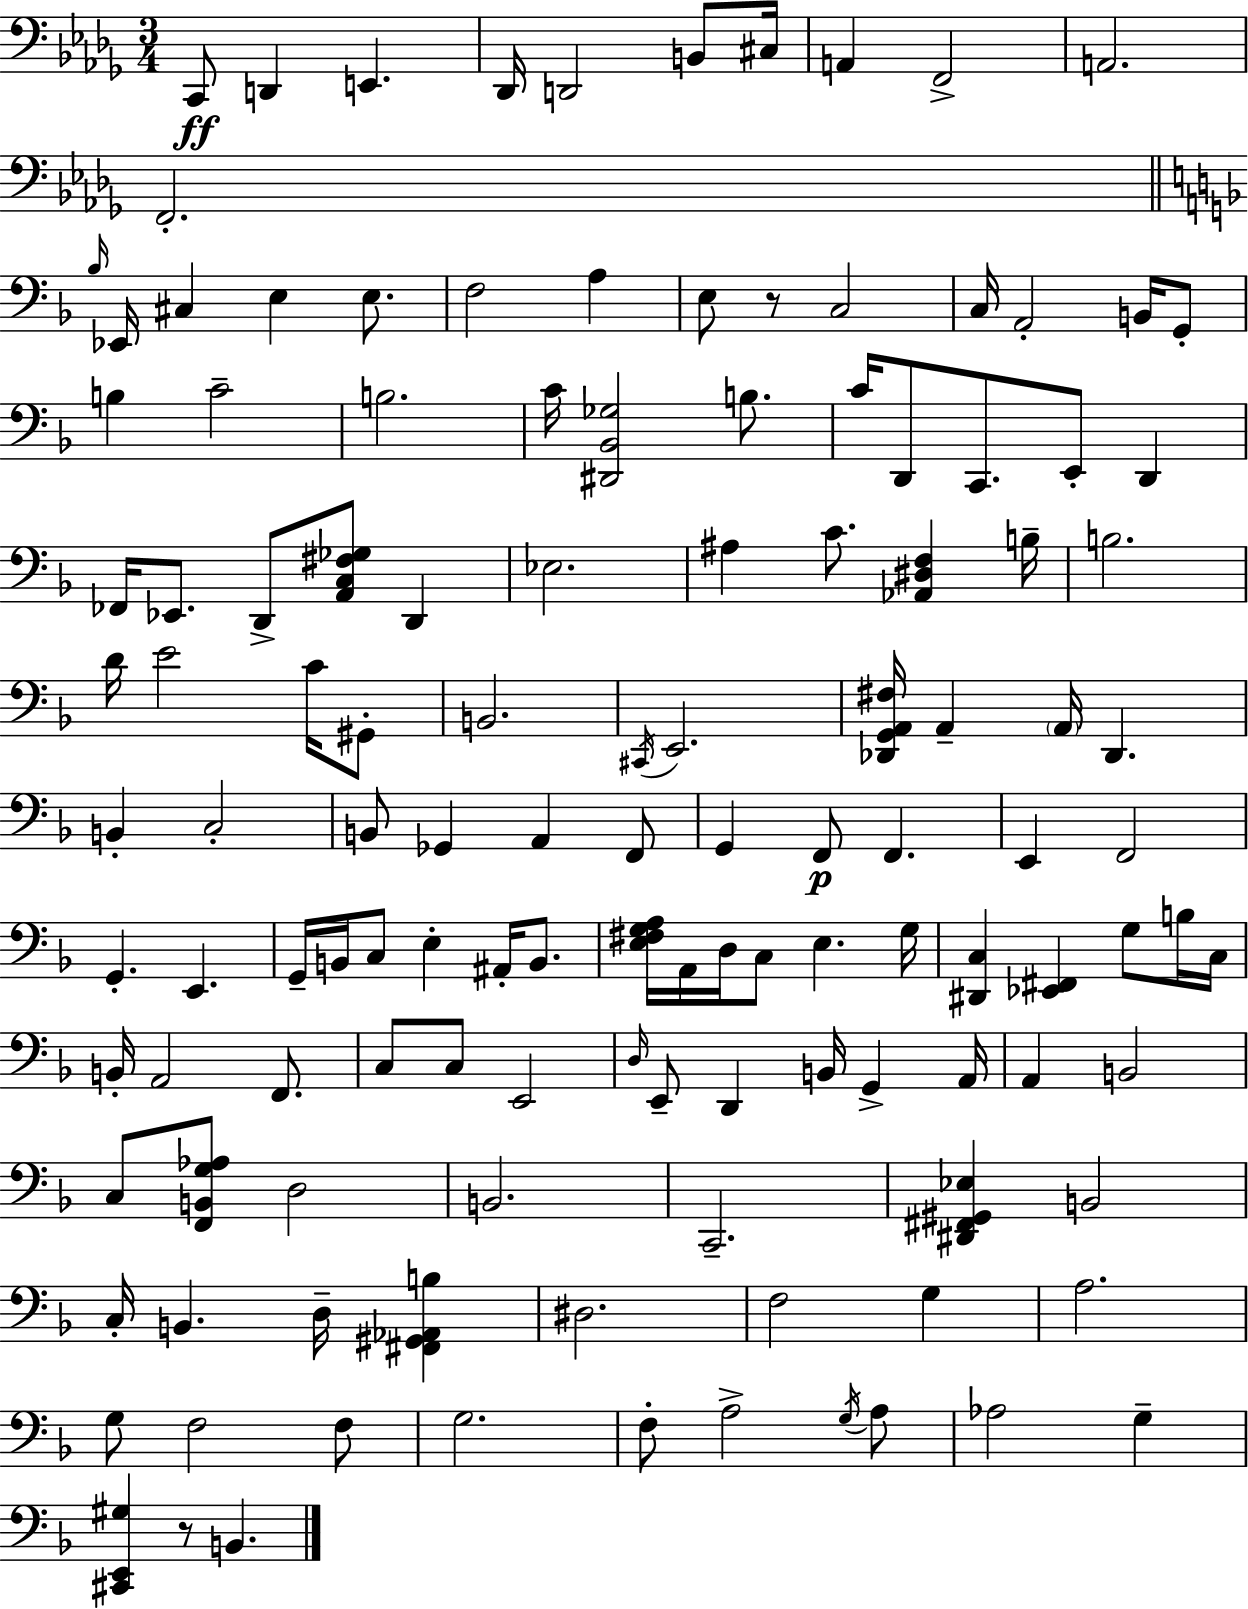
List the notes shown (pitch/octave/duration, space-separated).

C2/e D2/q E2/q. Db2/s D2/h B2/e C#3/s A2/q F2/h A2/h. F2/h. {Bb3/s} Eb2/s C#3/q E3/q E3/e. F3/h A3/q E3/e R/e C3/h C3/s A2/h B2/s G2/e B3/q C4/h B3/h. C4/s [D#2,Bb2,Gb3]/h B3/e. C4/s D2/e C2/e. E2/e D2/q Fb2/s Eb2/e. D2/e [A2,C3,F#3,Gb3]/e D2/q Eb3/h. A#3/q C4/e. [Ab2,D#3,F3]/q B3/s B3/h. D4/s E4/h C4/s G#2/e B2/h. {C#2/s} E2/h. [Db2,G2,A2,F#3]/s A2/q A2/s Db2/q. B2/q C3/h B2/e Gb2/q A2/q F2/e G2/q F2/e F2/q. E2/q F2/h G2/q. E2/q. G2/s B2/s C3/e E3/q A#2/s B2/e. [E3,F#3,G3,A3]/s A2/s D3/s C3/e E3/q. G3/s [D#2,C3]/q [Eb2,F#2]/q G3/e B3/s C3/s B2/s A2/h F2/e. C3/e C3/e E2/h {D3/s} E2/e D2/q B2/s G2/q A2/s A2/q B2/h C3/e [F2,B2,G3,Ab3]/e D3/h B2/h. C2/h. [D#2,F#2,G#2,Eb3]/q B2/h C3/s B2/q. D3/s [F#2,G#2,Ab2,B3]/q D#3/h. F3/h G3/q A3/h. G3/e F3/h F3/e G3/h. F3/e A3/h {G3/s} A3/e Ab3/h G3/q [C#2,E2,G#3]/q R/e B2/q.